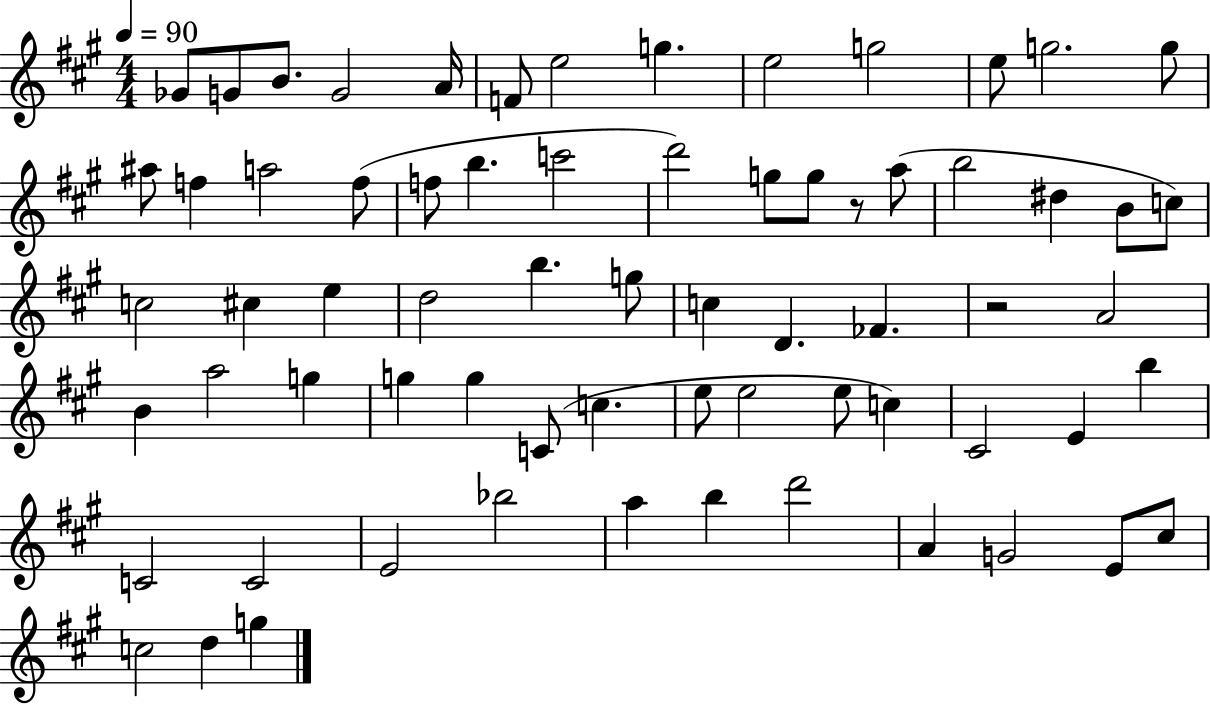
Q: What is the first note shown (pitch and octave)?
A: Gb4